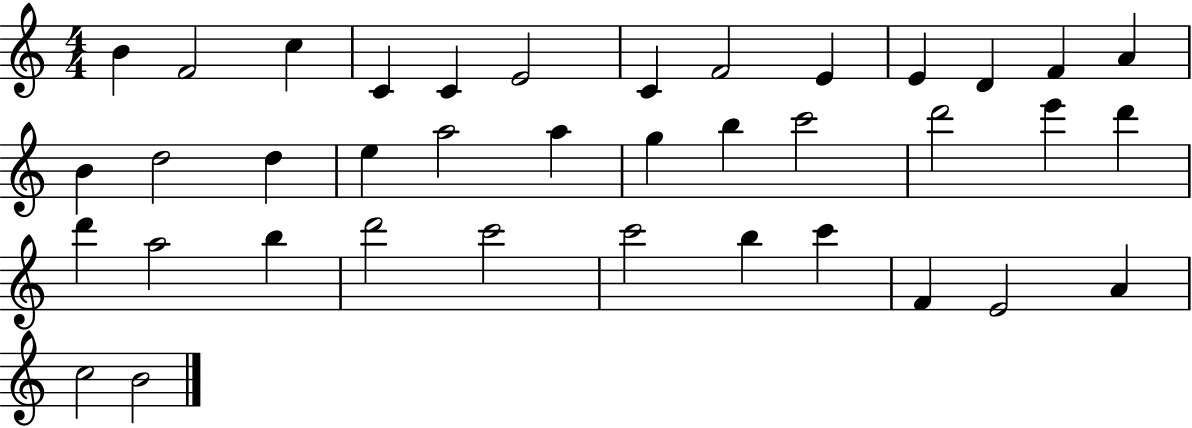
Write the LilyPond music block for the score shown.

{
  \clef treble
  \numericTimeSignature
  \time 4/4
  \key c \major
  b'4 f'2 c''4 | c'4 c'4 e'2 | c'4 f'2 e'4 | e'4 d'4 f'4 a'4 | \break b'4 d''2 d''4 | e''4 a''2 a''4 | g''4 b''4 c'''2 | d'''2 e'''4 d'''4 | \break d'''4 a''2 b''4 | d'''2 c'''2 | c'''2 b''4 c'''4 | f'4 e'2 a'4 | \break c''2 b'2 | \bar "|."
}